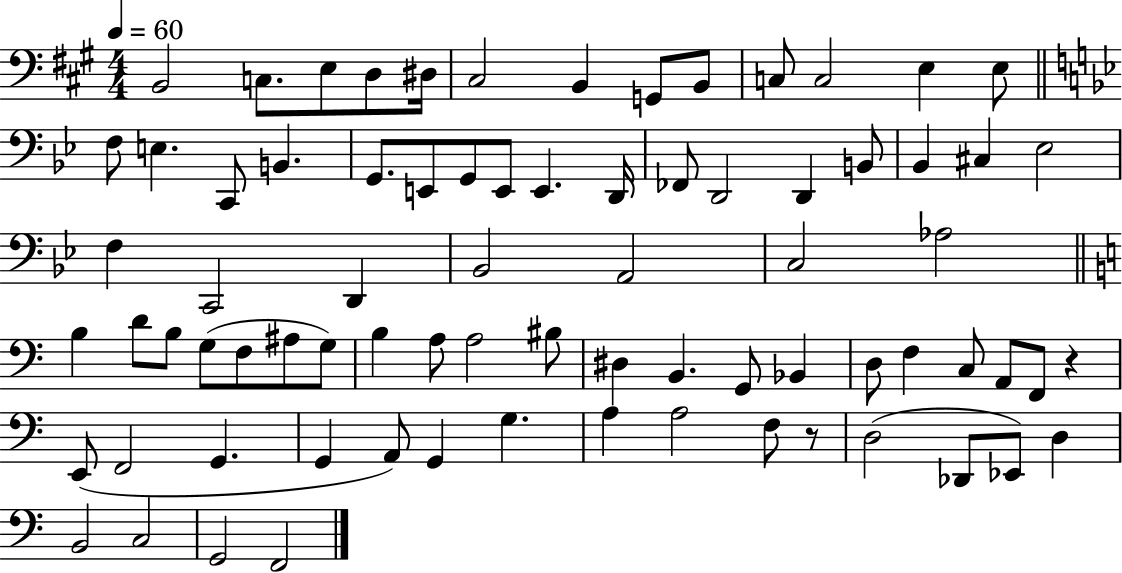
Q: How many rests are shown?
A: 2